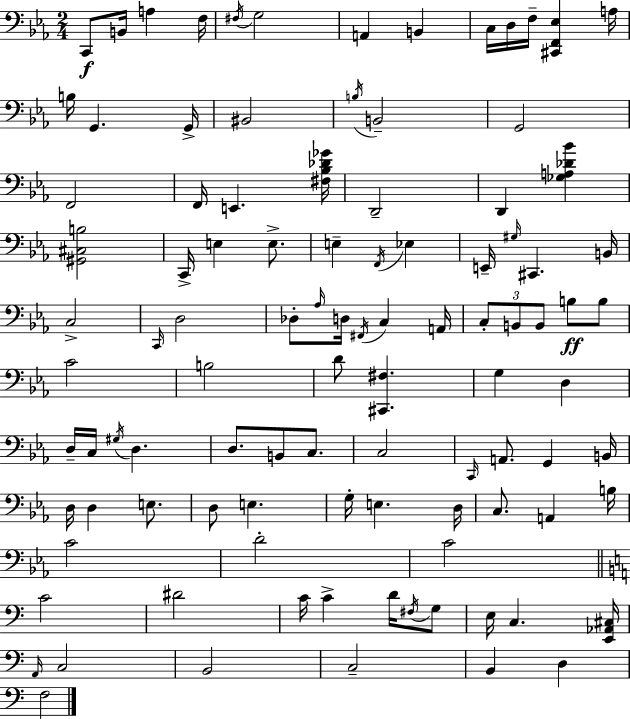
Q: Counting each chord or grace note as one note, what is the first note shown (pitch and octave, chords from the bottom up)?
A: C2